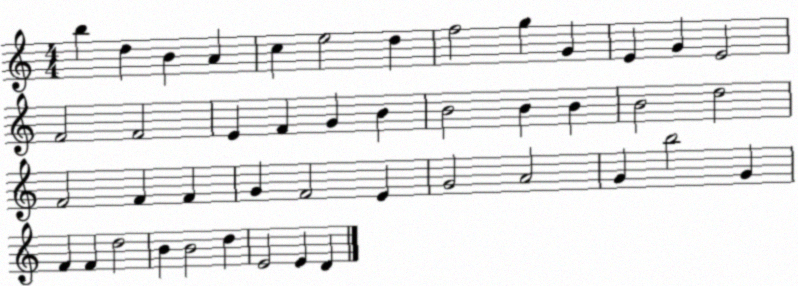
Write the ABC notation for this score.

X:1
T:
M:4/4
L:1/8
K:C
b2 d2 B2 A2 | c2 e4 d2 | f4 g2 G2 | E2 G2 E4 |
F4 F4 | E2 F2 G2 B2 | B4 B2 B2 | B4 d4 |
F4 F2 F2 | G2 F4 E2 | G4 A4 | G2 b4 G2 |
F2 F2 d4 | B2 B4 d2 | E4 E2 D2 |]